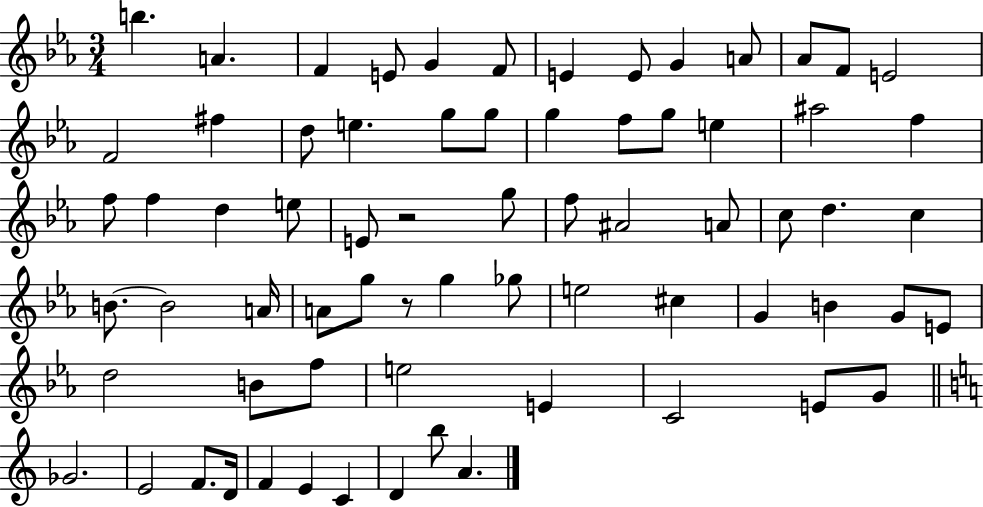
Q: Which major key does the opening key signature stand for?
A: Eb major